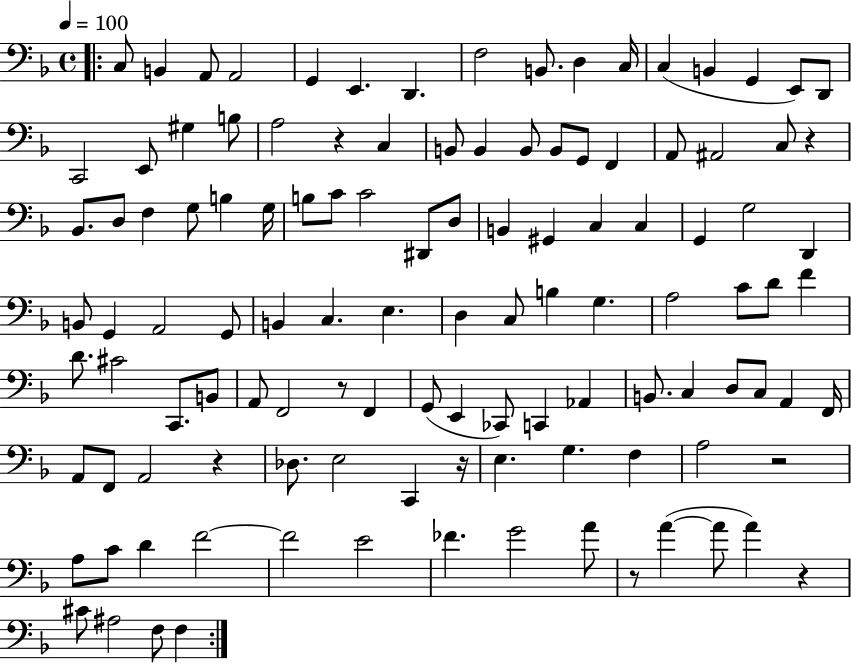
{
  \clef bass
  \time 4/4
  \defaultTimeSignature
  \key f \major
  \tempo 4 = 100
  \repeat volta 2 { \bar ".|:" c8 b,4 a,8 a,2 | g,4 e,4. d,4. | f2 b,8. d4 c16 | c4( b,4 g,4 e,8) d,8 | \break c,2 e,8 gis4 b8 | a2 r4 c4 | b,8 b,4 b,8 b,8 g,8 f,4 | a,8 ais,2 c8 r4 | \break bes,8. d8 f4 g8 b4 g16 | b8 c'8 c'2 dis,8 d8 | b,4 gis,4 c4 c4 | g,4 g2 d,4 | \break b,8 g,4 a,2 g,8 | b,4 c4. e4. | d4 c8 b4 g4. | a2 c'8 d'8 f'4 | \break d'8. cis'2 c,8. b,8 | a,8 f,2 r8 f,4 | g,8( e,4 ces,8) c,4 aes,4 | b,8. c4 d8 c8 a,4 f,16 | \break a,8 f,8 a,2 r4 | des8. e2 c,4 r16 | e4. g4. f4 | a2 r2 | \break a8 c'8 d'4 f'2~ | f'2 e'2 | fes'4. g'2 a'8 | r8 a'4~( a'8 a'4) r4 | \break cis'8 ais2 f8 f4 | }
}